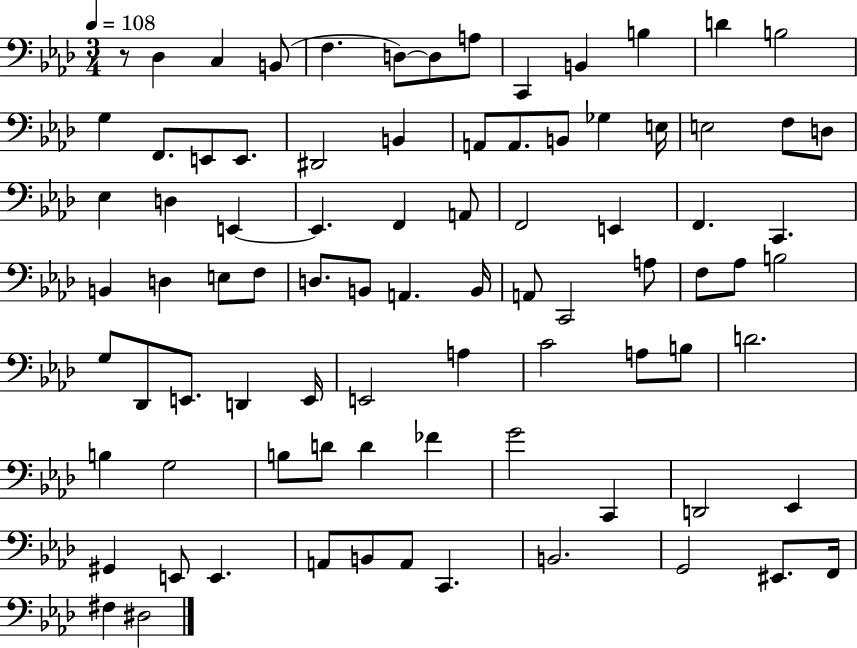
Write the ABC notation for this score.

X:1
T:
M:3/4
L:1/8
Q:1/4=108
K:Ab clef=bass
z D,2 C,2 (=B,, | F,3 =D,-) =D, =A, | C,,2 =B,,2 =B,2 | =D2 =B,4 |
G,2 F,,3/2 =E,, =E,,3/2 | ^D,,4 =B,,2 | =A,, =A,,3/2 =B,, _G,2 =E,/2 | =E,4 F, =D, |
E,2 =D,2 =E,,2- | =E,,3 F,,2 =A,, | F,,4 =E,,2 | F,,3 C,,3 |
=B,,2 =D,2 =E, F, | =D,3/2 =B,, =A,,3 =B,,/2 | =A,, C,,4 =A, | F, A, =B,4 |
G, D,, =E,,3/2 =D,,2 =E,,/2 | =E,,4 =A,2 | C4 =A, =B, | =D6 |
=B,2 G,4 | =B, =D =D2 _F2 | G4 C,,2 | =D,,4 E,,2 |
^G,,2 =E,, =E,,3 | =A,, =B,, =A,, C,,3 | =B,,6 | G,,4 ^E,,3/2 F,,/2 |
^F,2 ^D,4 |]